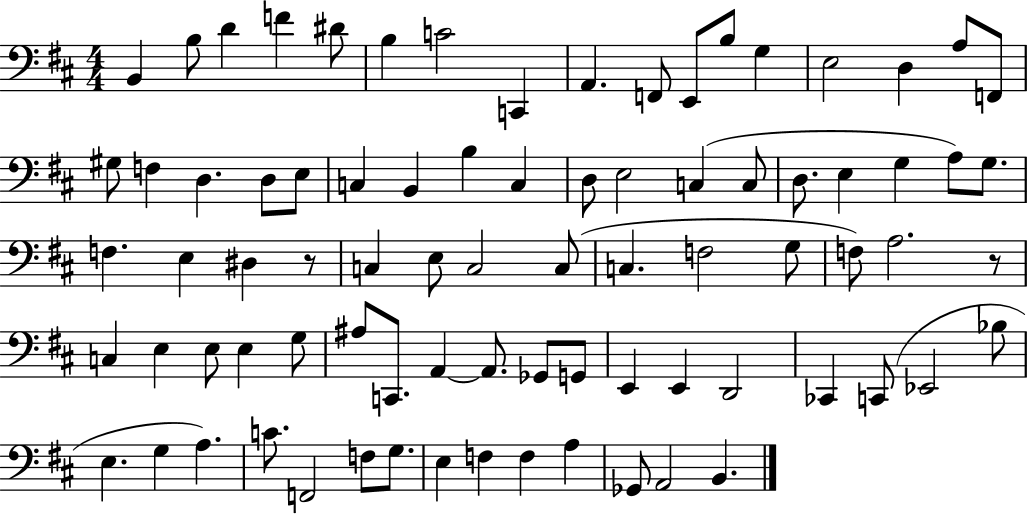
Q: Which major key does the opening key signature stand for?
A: D major